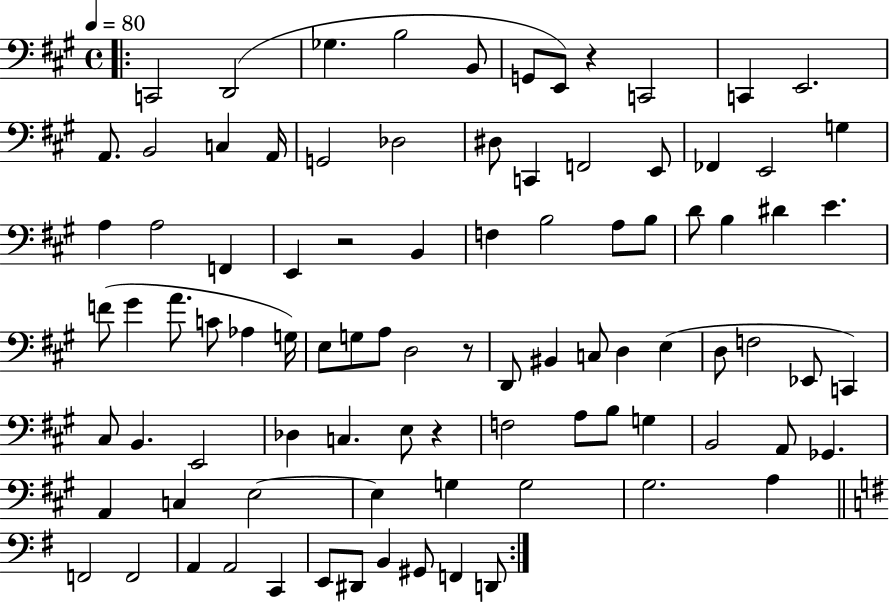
{
  \clef bass
  \time 4/4
  \defaultTimeSignature
  \key a \major
  \tempo 4 = 80
  \repeat volta 2 { \bar ".|:" c,2 d,2( | ges4. b2 b,8 | g,8 e,8) r4 c,2 | c,4 e,2. | \break a,8. b,2 c4 a,16 | g,2 des2 | dis8 c,4 f,2 e,8 | fes,4 e,2 g4 | \break a4 a2 f,4 | e,4 r2 b,4 | f4 b2 a8 b8 | d'8 b4 dis'4 e'4. | \break f'8( gis'4 a'8. c'8 aes4 g16) | e8 g8 a8 d2 r8 | d,8 bis,4 c8 d4 e4( | d8 f2 ees,8 c,4) | \break cis8 b,4. e,2 | des4 c4. e8 r4 | f2 a8 b8 g4 | b,2 a,8 ges,4. | \break a,4 c4 e2~ | e4 g4 g2 | gis2. a4 | \bar "||" \break \key g \major f,2 f,2 | a,4 a,2 c,4 | e,8 dis,8 b,4 gis,8 f,4 d,8 | }
}